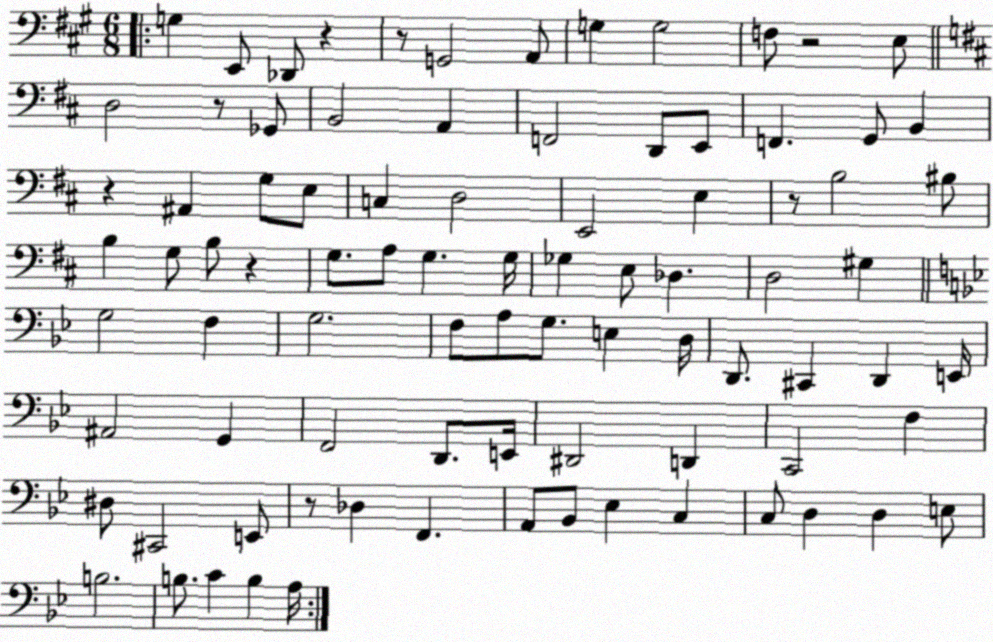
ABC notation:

X:1
T:
M:6/8
L:1/8
K:A clef=bass
|: =G,2 E,, _D,, z2 | z =G,,4 A,, | =G,2 =G,4 | =F, z4 E, ||
K:D clef=bass
D,4 z _G,, | B,,4 A,,2 | =F,,4 D,, E,, | =F,,3 G,, B,,2 |
z2 ^A,,2 G, E, | =C,2 D,4 | E,,4 E,2 | z B,4 ^B, |
B,2 G, B, z2 | G,3/2 A, G,3 G,/2 | _G,2 E, _D,3 | D,4 ^G,2 ||
K:Bb clef=bass
G,4 F,2 | G,6 | F, A, G,3/2 =E,2 D,/2 | D,,3/2 ^C,,2 D,,2 =E,,/2 |
^A,,4 G,,2 | F,,4 D,,3/2 =E,,/2 | ^D,,4 =D,,2 | C,,4 F,2 |
^D, ^C,,4 =E,, | z _D,2 F,,3 | A,, B,, E,2 C,2 | C, D,2 D,2 =E, |
=B,6 | =B,3/2 C2 =B,2 A,/2 :|